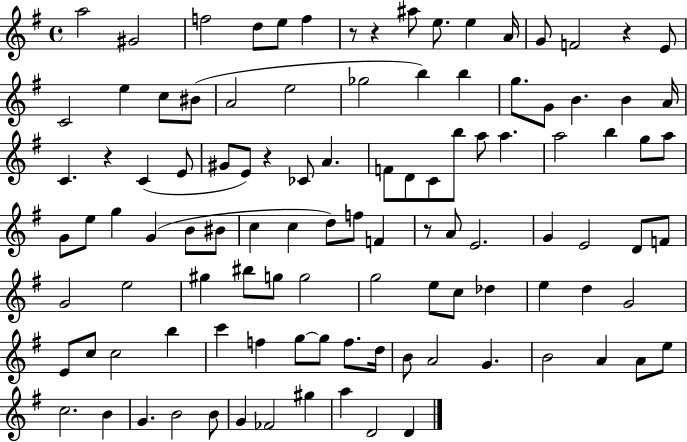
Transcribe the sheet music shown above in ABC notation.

X:1
T:
M:C
L:1/8
K:G
a4 ^G4 | =f4 d e =f2 | z z2 ^a e3/2 e2 =A/2 | G =F4 z2 E |
C4 e2 c (^B | A4 e4 | _g4 b2) b2 | g3/2 G B3 B2 A/2 |
C3 z2 (C2 E | ^G E) z2 _C A3 | =F D C b a a3 | a4 b2 g a |
G e g2 (G2 B ^B | c2 c2 d) =f =F2 | z A E6 | G2 E4 D =F |
G4 e4 | ^g2 ^b =g =g4 | g4 e c _d2 | e2 d2 G4 |
E c c4 b2 | c'2 =f2 g- g =f3/2 d/2 | B A4 G3 | B4 A2 A e |
c6 B2 | G3 B4 B | G2 _F4 ^g2 | a2 D4 D2 |]